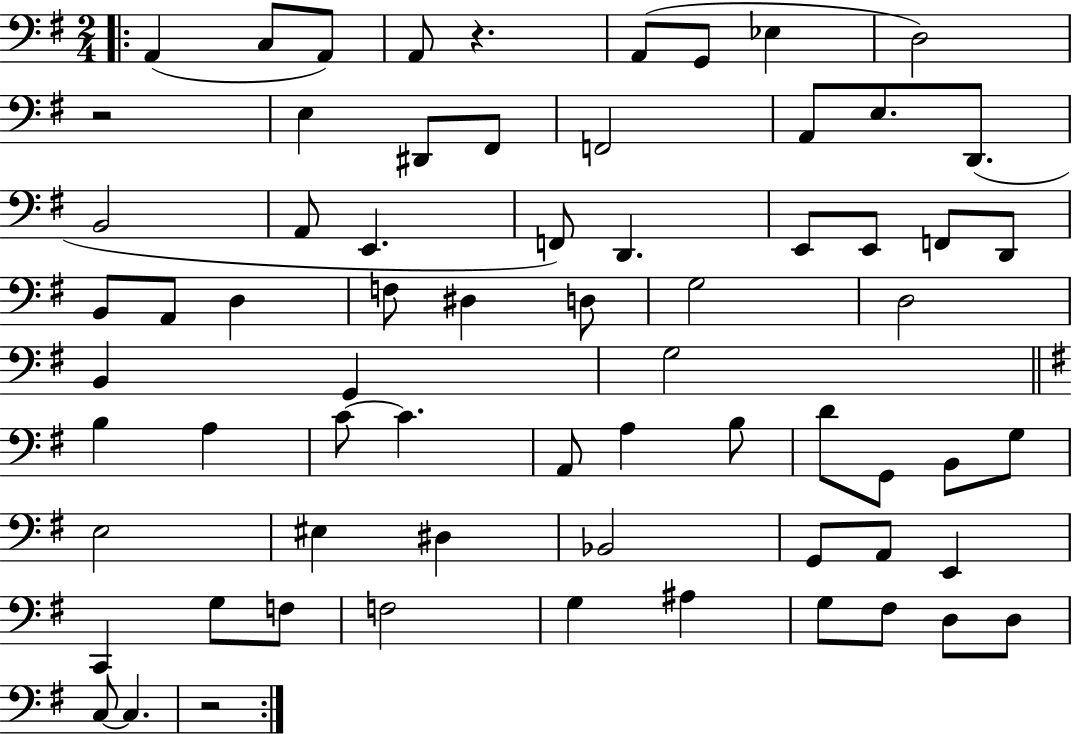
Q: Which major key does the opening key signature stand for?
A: G major